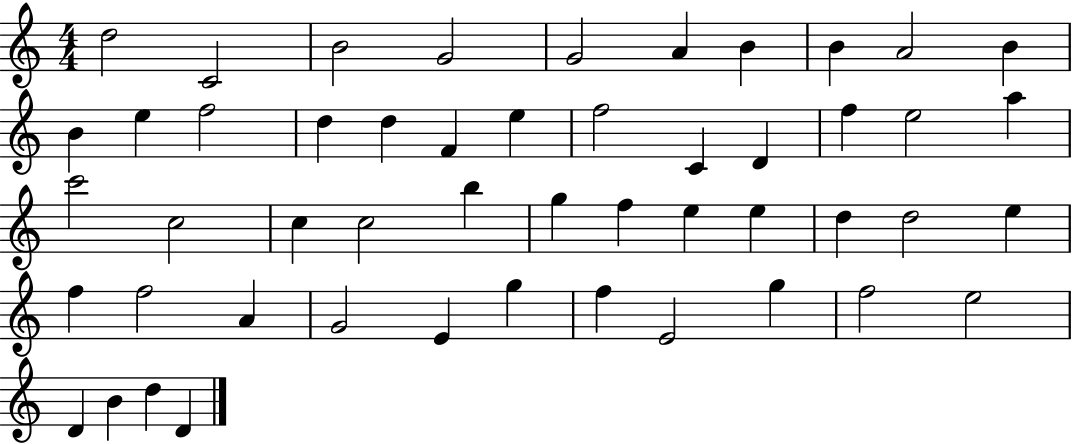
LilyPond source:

{
  \clef treble
  \numericTimeSignature
  \time 4/4
  \key c \major
  d''2 c'2 | b'2 g'2 | g'2 a'4 b'4 | b'4 a'2 b'4 | \break b'4 e''4 f''2 | d''4 d''4 f'4 e''4 | f''2 c'4 d'4 | f''4 e''2 a''4 | \break c'''2 c''2 | c''4 c''2 b''4 | g''4 f''4 e''4 e''4 | d''4 d''2 e''4 | \break f''4 f''2 a'4 | g'2 e'4 g''4 | f''4 e'2 g''4 | f''2 e''2 | \break d'4 b'4 d''4 d'4 | \bar "|."
}